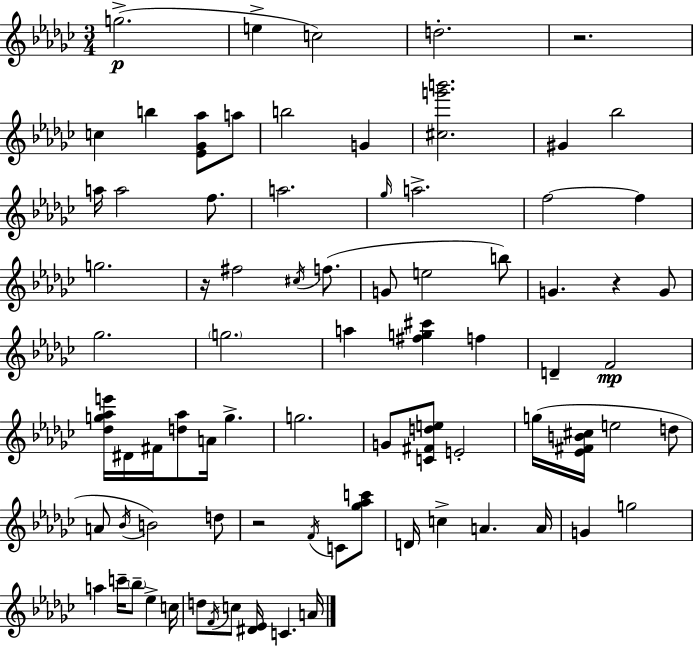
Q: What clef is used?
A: treble